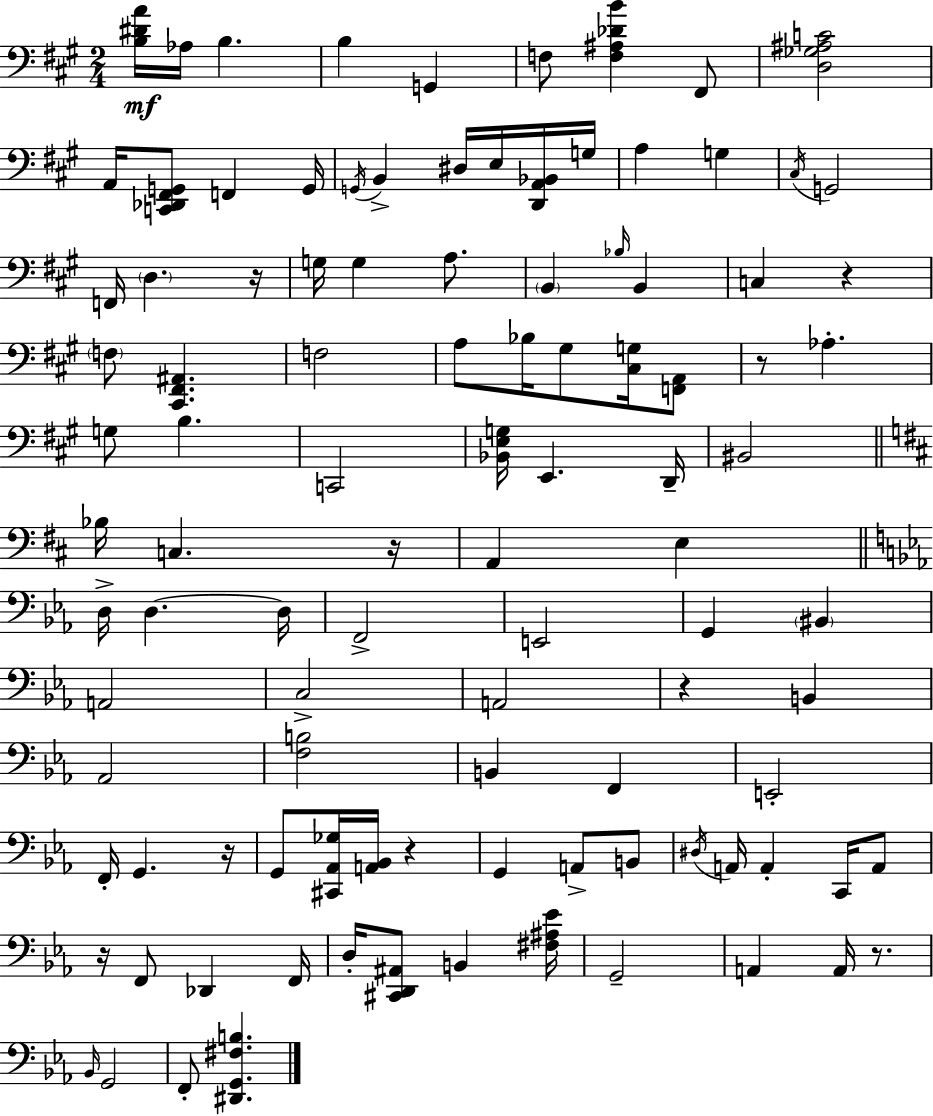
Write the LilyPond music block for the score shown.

{
  \clef bass
  \numericTimeSignature
  \time 2/4
  \key a \major
  <b dis' a'>16\mf aes16 b4. | b4 g,4 | f8 <f ais des' b'>4 fis,8 | <d ges ais c'>2 | \break a,16 <c, des, fis, g,>8 f,4 g,16 | \acciaccatura { g,16 } b,4-> dis16 e16 <d, a, bes,>16 g16 | a4 g4 | \acciaccatura { cis16 } g,2 | \break f,16 \parenthesize d4. r16 | g16 g4 a8. | \parenthesize b,4 \grace { bes16 } b,4 | c4 r4 | \break \parenthesize f8 <cis, fis, ais,>4. | f2 | a8 bes16 gis8 <cis g>16 <f, a,>8 | r8 aes4.-. | \break g8 b4. | c,2 | <bes, e g>16 e,4. d,16-- | bis,2 | \break \bar "||" \break \key d \major bes16 c4. r16 | a,4 e4 | \bar "||" \break \key c \minor d16-> d4.~ d16 | f,2-> | e,2 | g,4 \parenthesize bis,4 | \break a,2 | c2-> | a,2 | r4 b,4 | \break aes,2 | <f b>2 | b,4 f,4 | e,2-. | \break f,16-. g,4. r16 | g,8 <cis, aes, ges>16 <a, bes,>16 r4 | g,4 a,8-> b,8 | \acciaccatura { dis16 } a,16 a,4-. c,16 a,8 | \break r16 f,8 des,4 f,16 | d16-. <cis, d, ais,>8 b,4 <fis ais ees'>16 | g,2-- | a,4 a,16 r8. | \break \grace { bes,16 } g,2 | f,8-. <dis, g, fis b>4. | \bar "|."
}